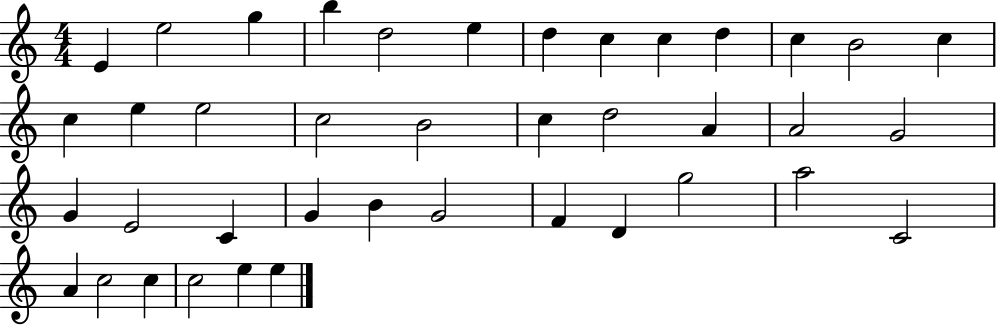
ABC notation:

X:1
T:
M:4/4
L:1/8
K:C
E2 e4 g2 | b2 d4 e2 | d2 c2 c2 d2 | c2 B4 c2 |
c2 e2 e4 | c4 B4 | c2 d4 A2 | A4 G4 |
G2 E4 C2 | G2 B2 G4 | F2 D2 g4 | a4 C4 |
A2 c4 c2 | c4 e2 e2 |]